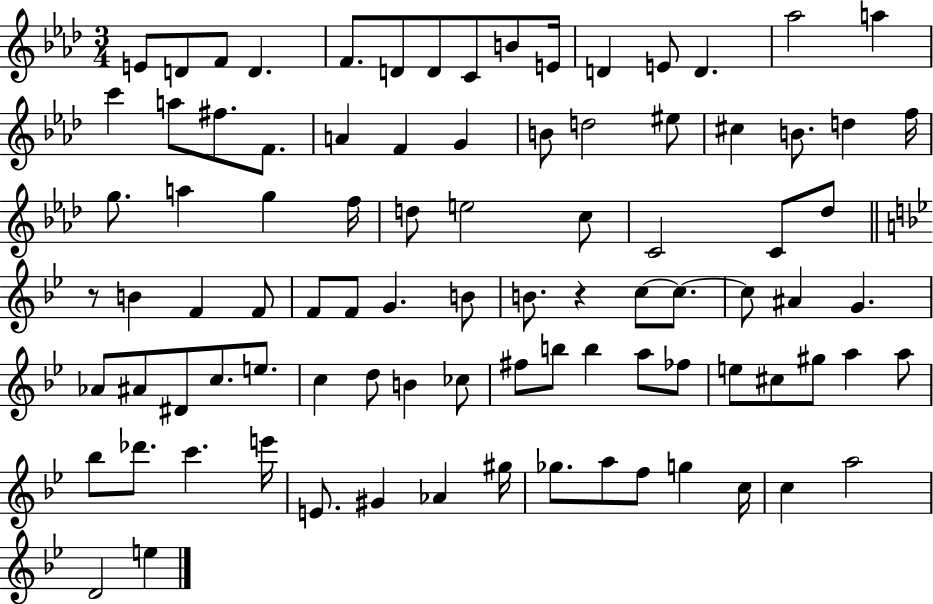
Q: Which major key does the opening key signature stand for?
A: Ab major